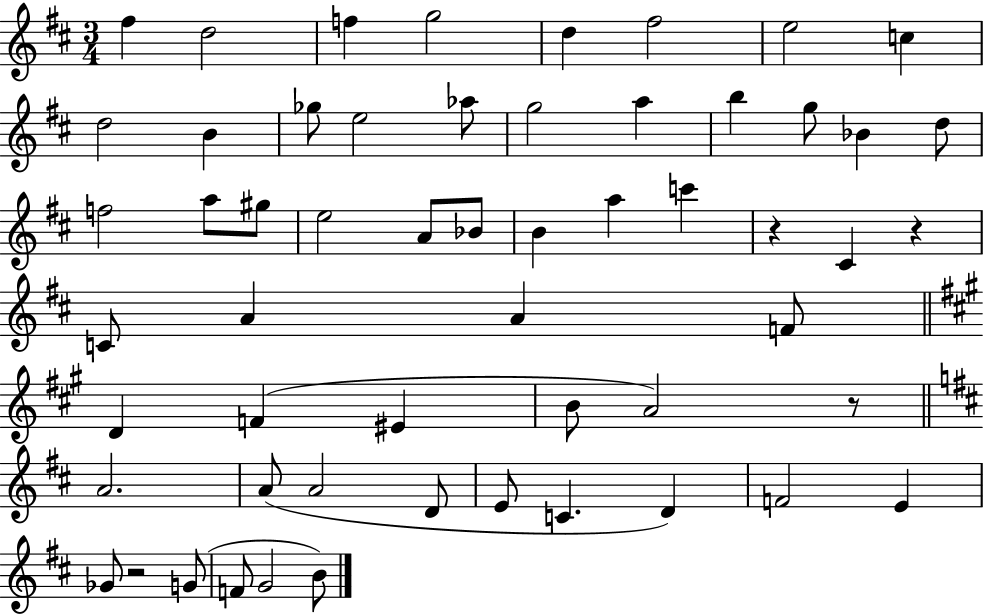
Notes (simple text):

F#5/q D5/h F5/q G5/h D5/q F#5/h E5/h C5/q D5/h B4/q Gb5/e E5/h Ab5/e G5/h A5/q B5/q G5/e Bb4/q D5/e F5/h A5/e G#5/e E5/h A4/e Bb4/e B4/q A5/q C6/q R/q C#4/q R/q C4/e A4/q A4/q F4/e D4/q F4/q E#4/q B4/e A4/h R/e A4/h. A4/e A4/h D4/e E4/e C4/q. D4/q F4/h E4/q Gb4/e R/h G4/e F4/e G4/h B4/e